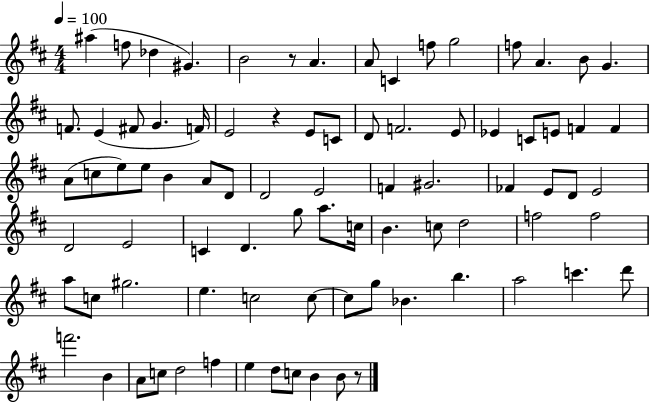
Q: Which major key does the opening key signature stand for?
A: D major